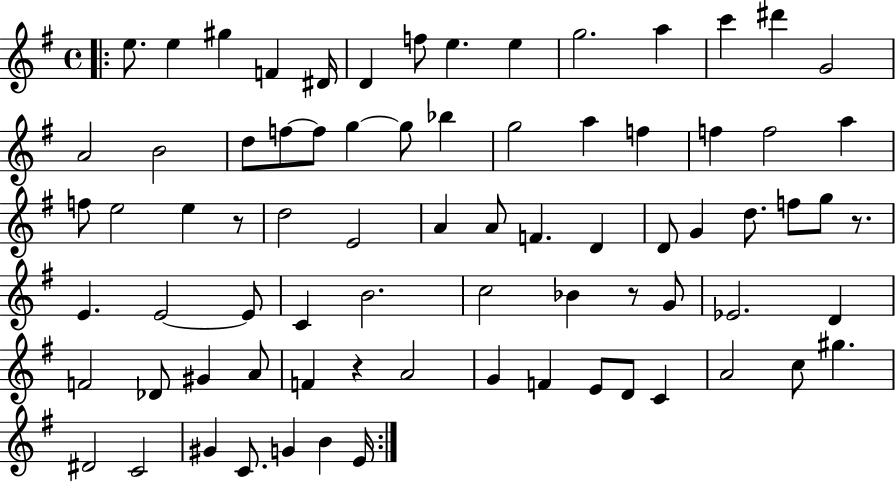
E5/e. E5/q G#5/q F4/q D#4/s D4/q F5/e E5/q. E5/q G5/h. A5/q C6/q D#6/q G4/h A4/h B4/h D5/e F5/e F5/e G5/q G5/e Bb5/q G5/h A5/q F5/q F5/q F5/h A5/q F5/e E5/h E5/q R/e D5/h E4/h A4/q A4/e F4/q. D4/q D4/e G4/q D5/e. F5/e G5/e R/e. E4/q. E4/h E4/e C4/q B4/h. C5/h Bb4/q R/e G4/e Eb4/h. D4/q F4/h Db4/e G#4/q A4/e F4/q R/q A4/h G4/q F4/q E4/e D4/e C4/q A4/h C5/e G#5/q. D#4/h C4/h G#4/q C4/e. G4/q B4/q E4/s